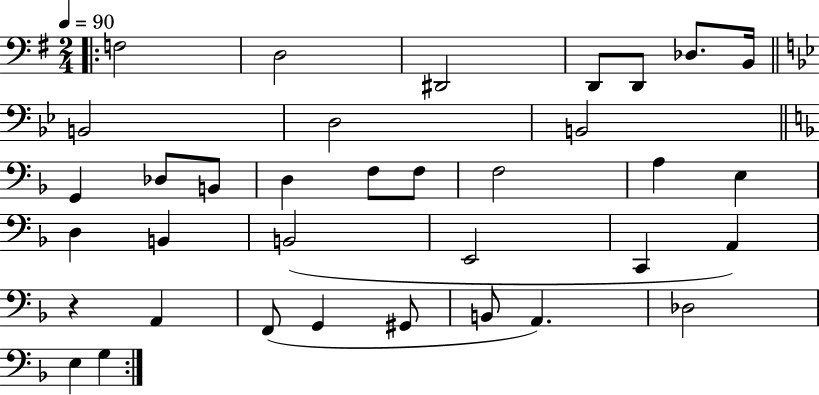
{
  \clef bass
  \numericTimeSignature
  \time 2/4
  \key g \major
  \tempo 4 = 90
  \repeat volta 2 { \bar ".|:" f2 | d2 | dis,2 | d,8 d,8 des8. b,16 | \break \bar "||" \break \key bes \major b,2 | d2 | b,2 | \bar "||" \break \key f \major g,4 des8 b,8 | d4 f8 f8 | f2 | a4 e4 | \break d4 b,4 | b,2( | e,2 | c,4 a,4) | \break r4 a,4 | f,8( g,4 gis,8 | b,8 a,4.) | des2 | \break e4 g4 | }
}